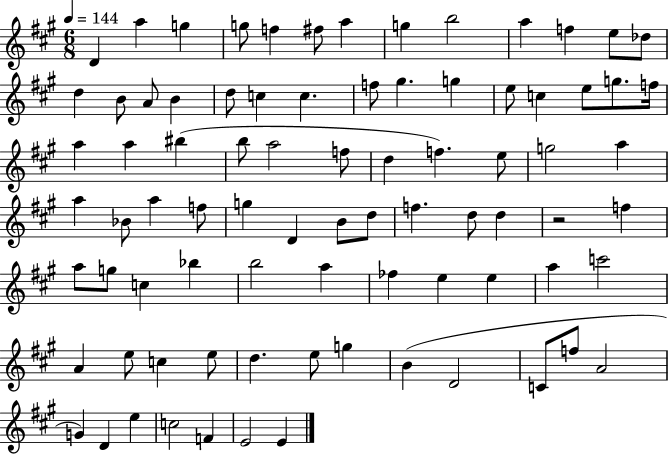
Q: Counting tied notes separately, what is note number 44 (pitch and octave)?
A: G5